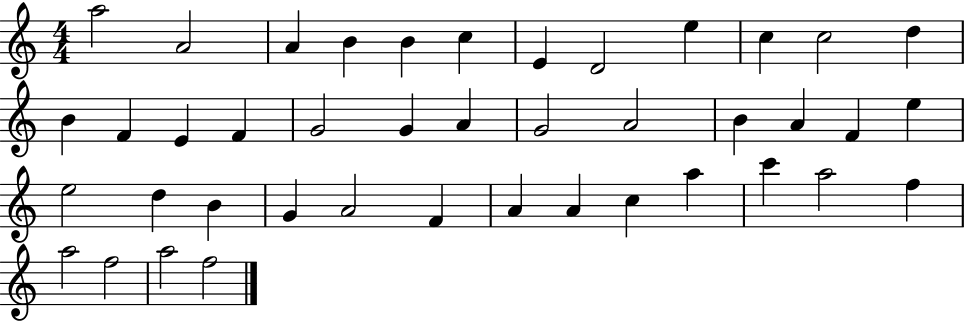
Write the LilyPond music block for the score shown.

{
  \clef treble
  \numericTimeSignature
  \time 4/4
  \key c \major
  a''2 a'2 | a'4 b'4 b'4 c''4 | e'4 d'2 e''4 | c''4 c''2 d''4 | \break b'4 f'4 e'4 f'4 | g'2 g'4 a'4 | g'2 a'2 | b'4 a'4 f'4 e''4 | \break e''2 d''4 b'4 | g'4 a'2 f'4 | a'4 a'4 c''4 a''4 | c'''4 a''2 f''4 | \break a''2 f''2 | a''2 f''2 | \bar "|."
}